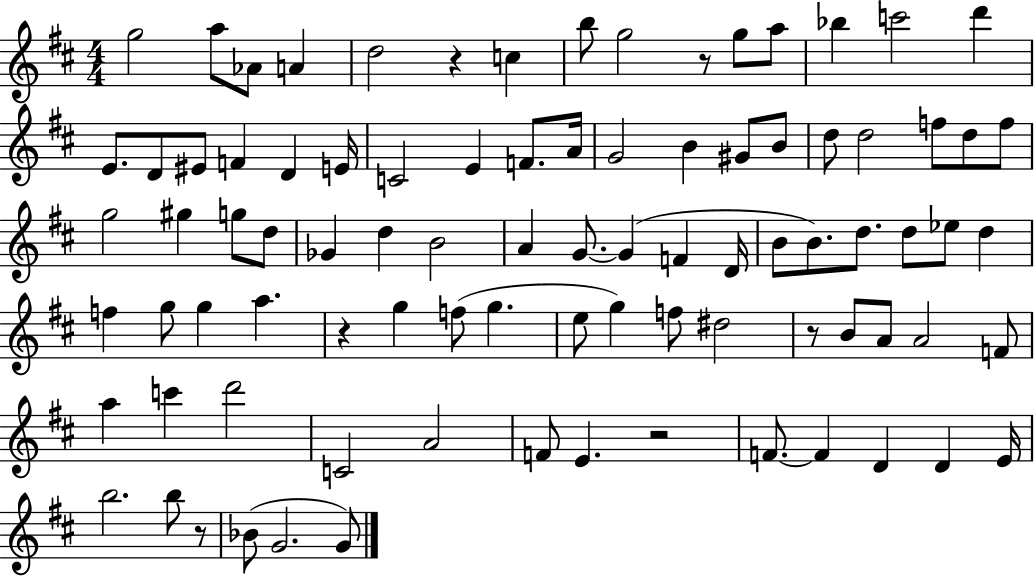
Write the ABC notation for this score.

X:1
T:
M:4/4
L:1/8
K:D
g4 a _A =A2 | d4 z2 =c2 | b g4 z g a | _b2 =c'4 d'2 |
E3/2 D ^E =F2 D2 =E/2 | =C4 E2 =F3/2 A/2 | G4 B2 ^G B | d d4 =f d =f |
g4 ^g2 =g d | _G2 d2 B4 | A2 G3/2- (G2 =F2 D/2 | B B3/2) d3/2 d _e d2 |
=f2 g g2 a3 | z2 g2 (=f g3 | e g2) =f ^d4 | z B A A4 =F |
a2 =c'2 d'4 | =C4 A4 | =F E3 z4 | =F3/2- =F2 D2 D2 E/2 |
b6 b z | (_B G6 G) |]